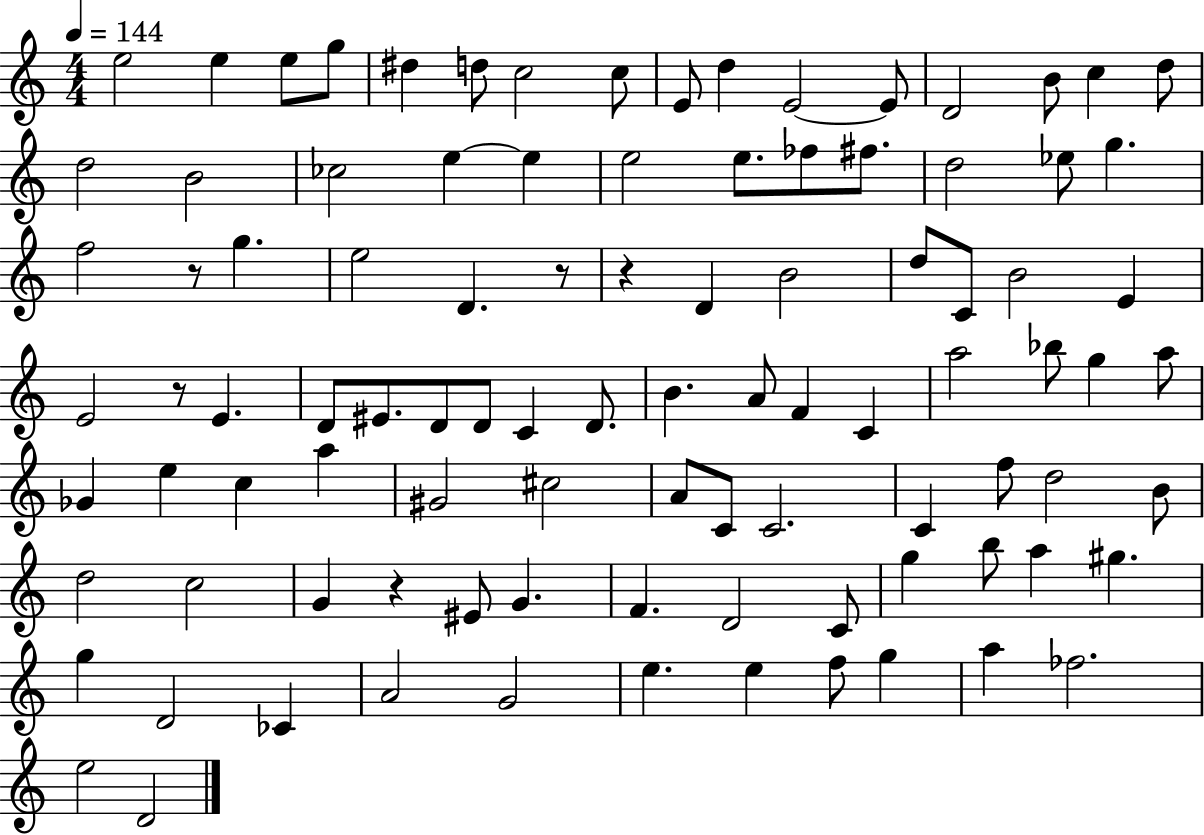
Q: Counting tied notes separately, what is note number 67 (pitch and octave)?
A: B4